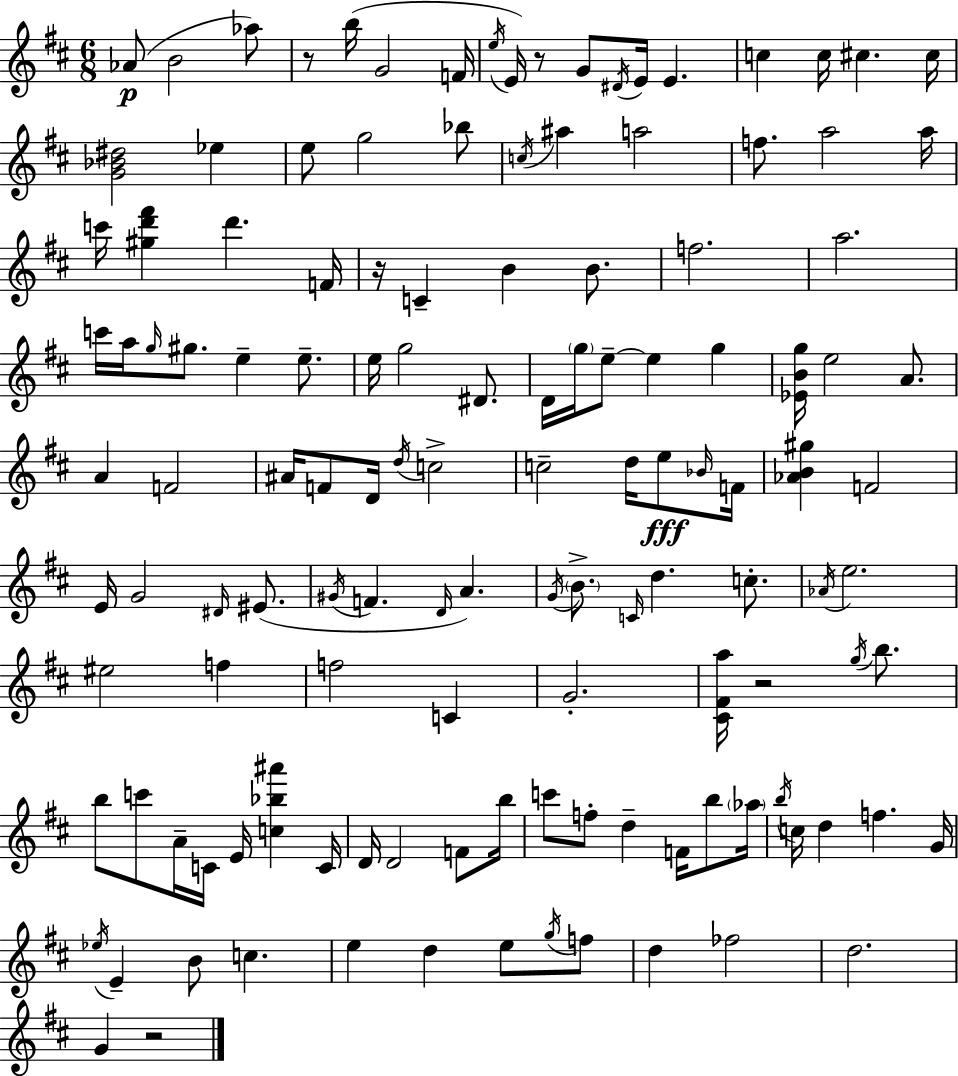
{
  \clef treble
  \numericTimeSignature
  \time 6/8
  \key d \major
  aes'8(\p b'2 aes''8) | r8 b''16( g'2 f'16 | \acciaccatura { e''16 } e'16) r8 g'8 \acciaccatura { dis'16 } e'16 e'4. | c''4 c''16 cis''4. cis''16 | \break <g' bes' dis''>2 ees''4 | e''8 g''2 bes''8 | \acciaccatura { c''16 } ais''4 a''2 | f''8. a''2 a''16 | \break c'''16 <gis'' d''' fis'''>4 d'''4. f'16 | r16 c'4-- b'4 b'8. | f''2. | a''2. | \break c'''16 a''16 \grace { g''16 } gis''8. e''4-- e''8.-- | e''16 g''2 dis'8. | d'16 \parenthesize g''16 e''8--~ e''4 g''4 | <ees' b' g''>16 e''2 a'8. | \break a'4 f'2 | ais'16 f'8 d'16 \acciaccatura { d''16 } c''2-> | c''2-- d''16 e''8\fff \grace { bes'16 } f'16 | <aes' b' gis''>4 f'2 | \break e'16 g'2 \grace { dis'16 } eis'8.( | \acciaccatura { gis'16 } f'4. \grace { d'16 }) a'4. | \acciaccatura { g'16 } \parenthesize b'8.-> \grace { c'16 } d''4. c''8.-. | \acciaccatura { aes'16 } e''2. | \break eis''2 f''4 | f''2 c'4 | g'2.-. | <cis' fis' a''>16 r2 \acciaccatura { g''16 } b''8. | \break b''8 c'''8 a'16-- c'16 e'16 <c'' bes'' ais'''>4 c'16 | d'16 d'2 f'8 b''16 | c'''8 f''8-. d''4-- f'16 b''8 \parenthesize aes''16 | \acciaccatura { b''16 } c''16 d''4 f''4. g'16 | \break \acciaccatura { ees''16 } e'4-- b'8 c''4. | e''4 d''4 e''8 \acciaccatura { g''16 } f''8 | d''4 fes''2 | d''2. | \break g'4 r2 | \bar "|."
}